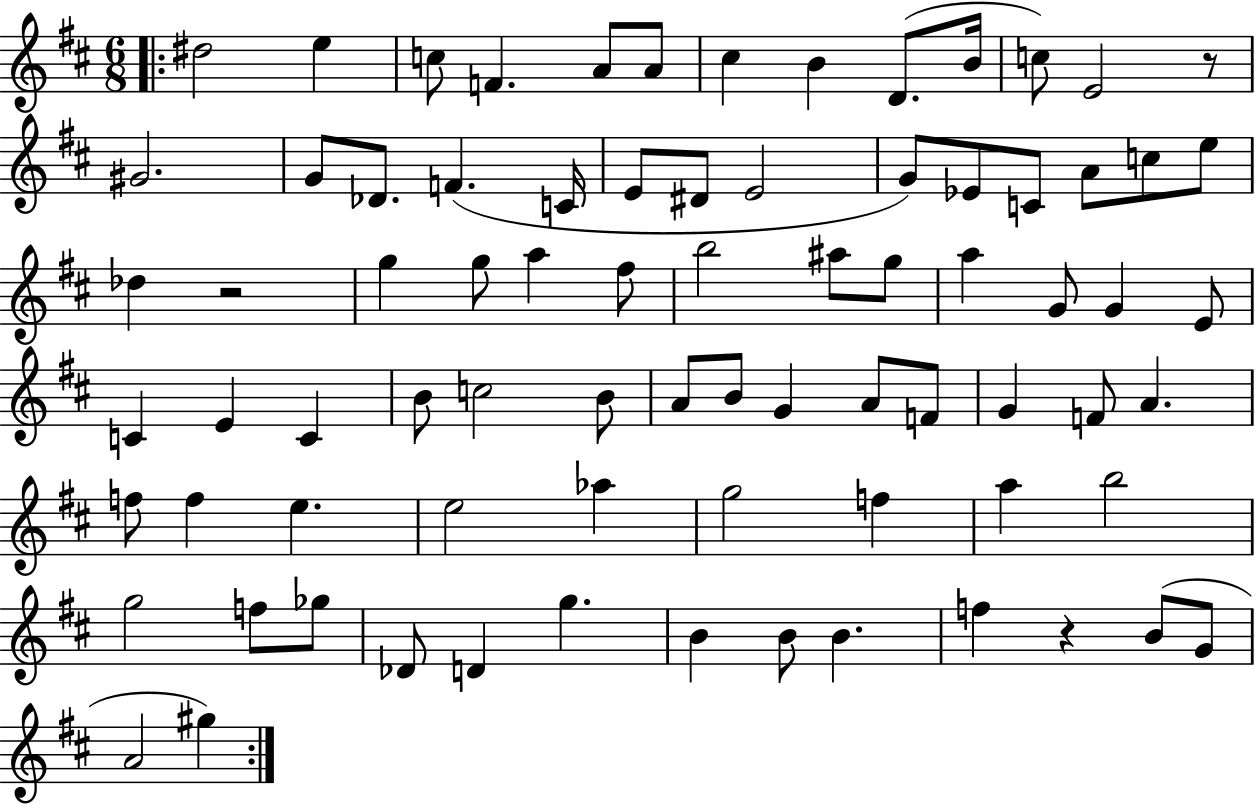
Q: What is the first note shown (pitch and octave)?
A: D#5